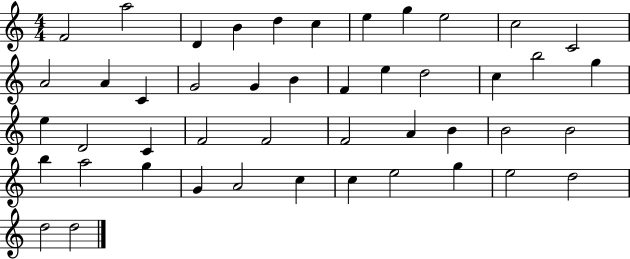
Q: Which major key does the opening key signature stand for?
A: C major